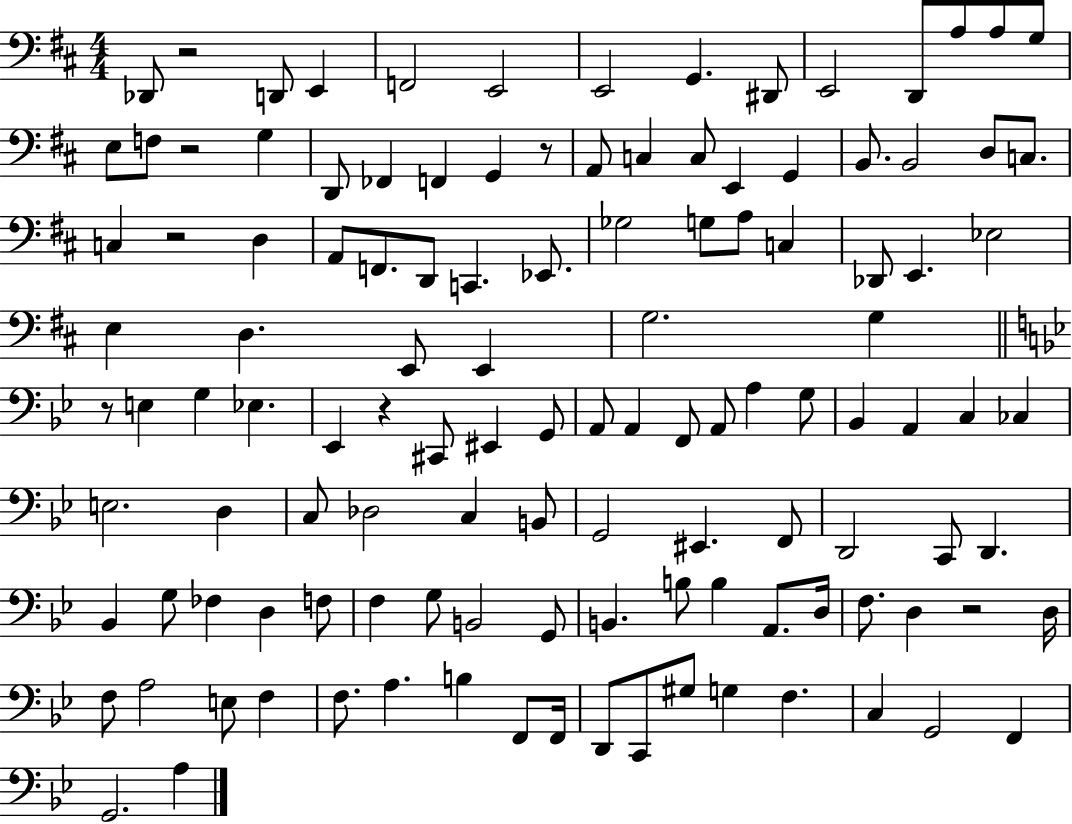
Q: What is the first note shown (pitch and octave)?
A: Db2